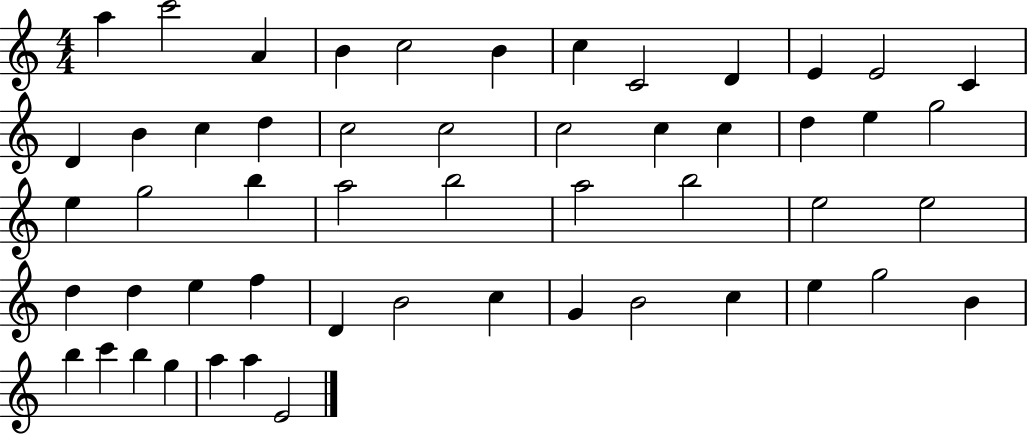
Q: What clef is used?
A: treble